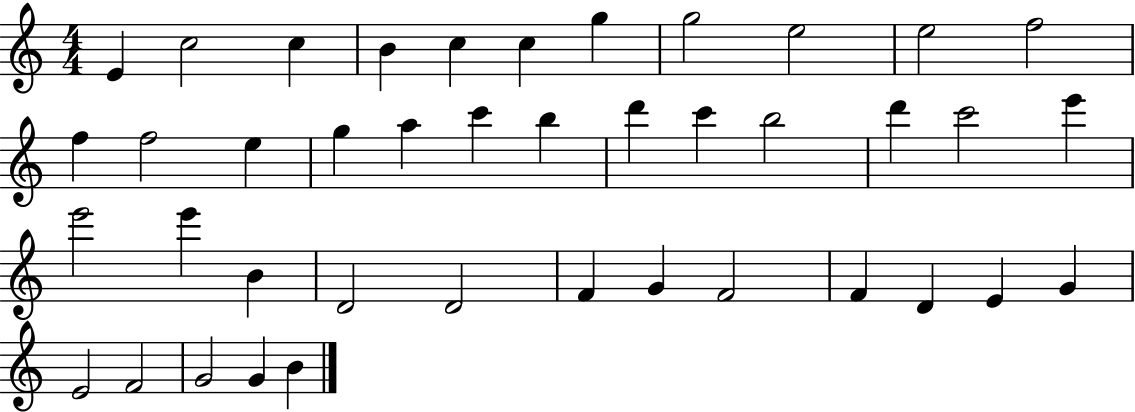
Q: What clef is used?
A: treble